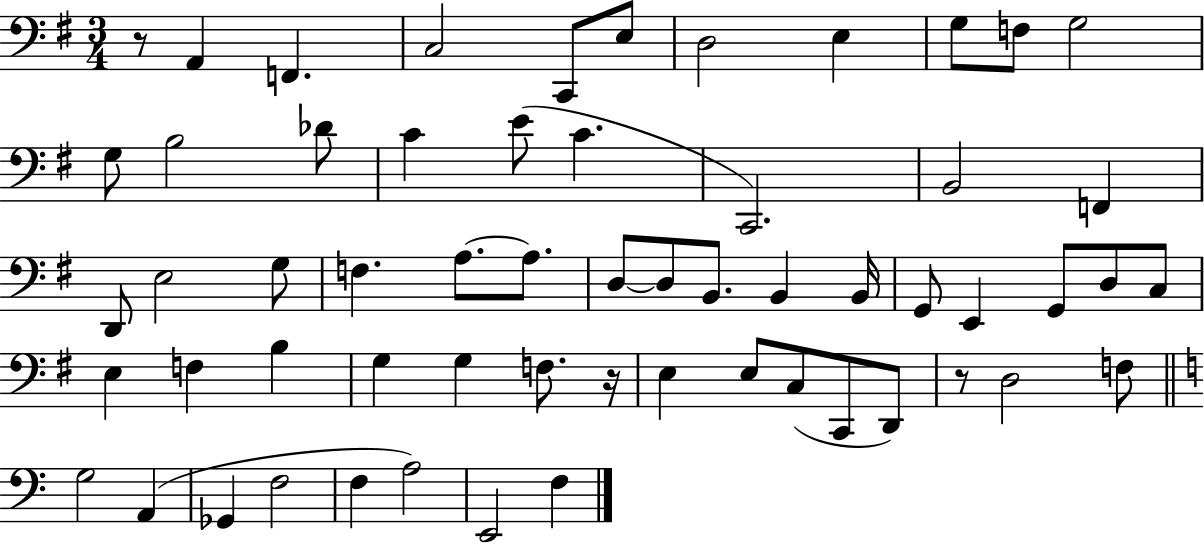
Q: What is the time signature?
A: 3/4